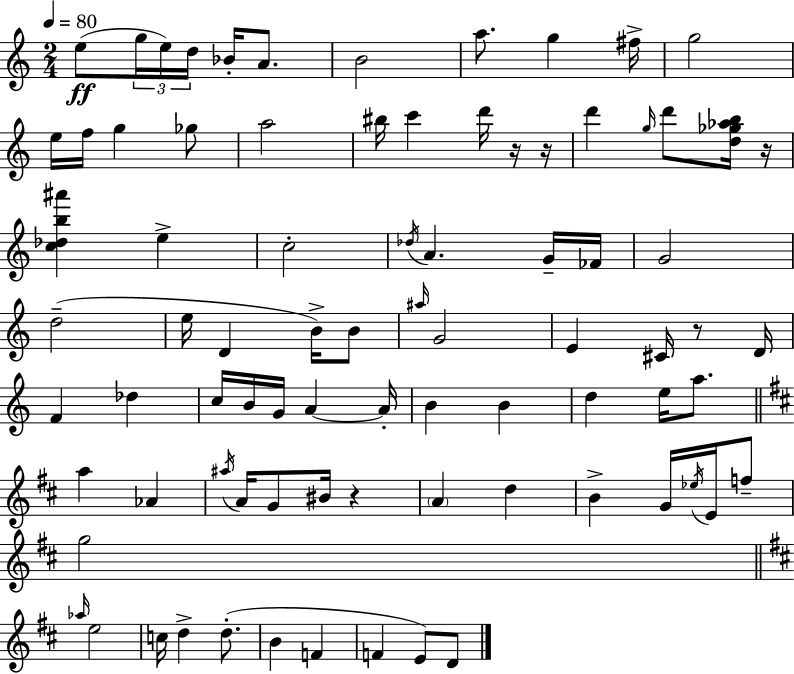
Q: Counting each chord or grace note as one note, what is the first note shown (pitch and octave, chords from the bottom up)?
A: E5